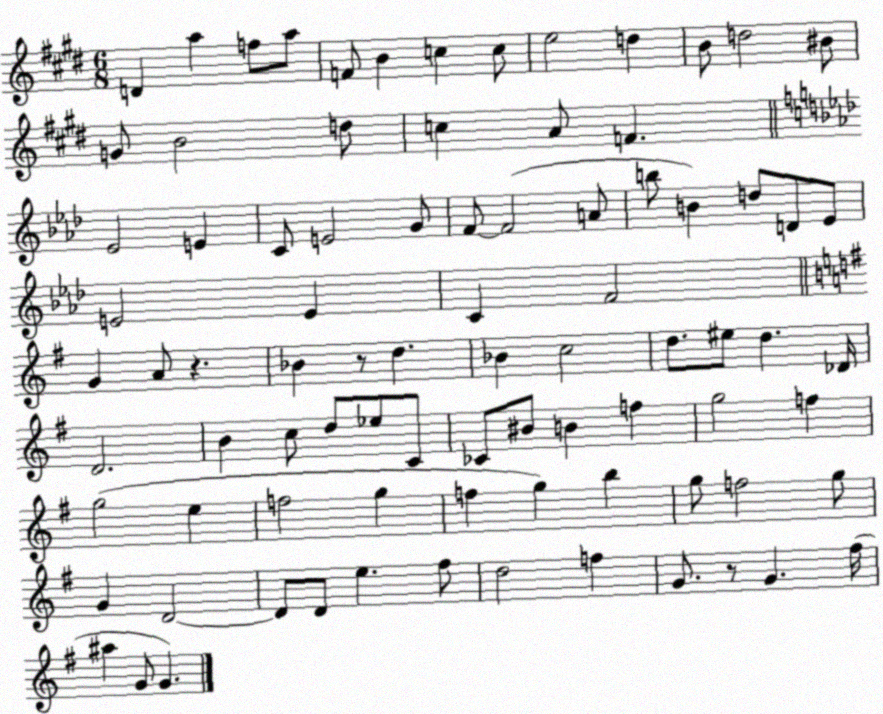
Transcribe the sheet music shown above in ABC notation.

X:1
T:
M:6/8
L:1/8
K:E
=D2 a2 =f a | =F B2 =c2 =c | e4 =d2 | B =d4 ^B |
=G B4 =d | =c2 A =F3 ||
K:Fm
E4 =E2 | C =E4 G | F- (F4 =A | =b =B2) =d =D E |
=E4 =E2 | C2 F4 ||
K:G
G2 A z3 | _B2 z d3 | _B2 c4 | d3/2 ^e d3 _D/2 |
D6 | B2 c d _e C | _C ^B =B2 =f2 | g4 =f2 |
(g4 e2 | =f4 g2 | =f2 g2) b2 | g =f4 g |
G2 D4- | D D e3 f | d4 =f2 | G3/2 z G3 (f/2 |
^a2 G G3) |]